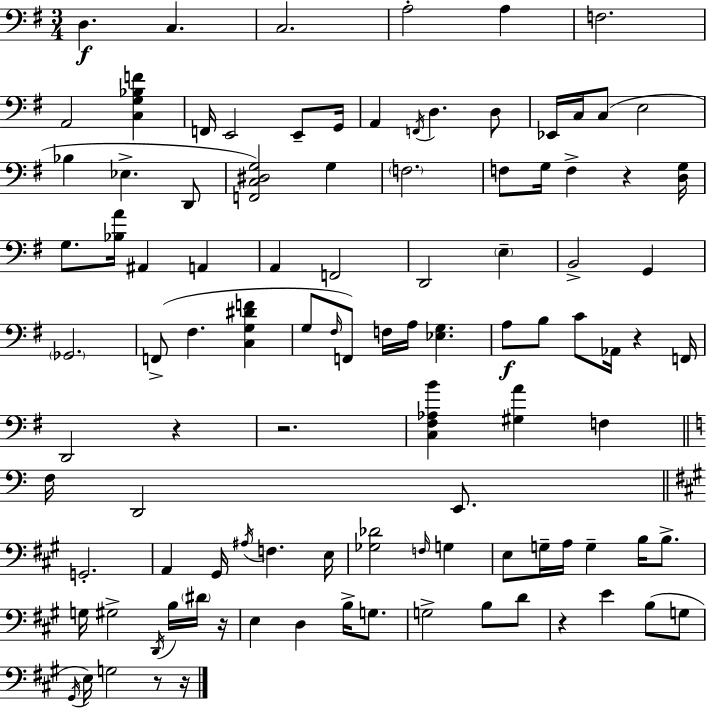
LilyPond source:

{
  \clef bass
  \numericTimeSignature
  \time 3/4
  \key g \major
  d4.\f c4. | c2. | a2-. a4 | f2. | \break a,2 <c g bes f'>4 | f,16 e,2 e,8-- g,16 | a,4 \acciaccatura { f,16 } d4. d8 | ees,16 c16 c8( e2 | \break bes4 ees4.-> d,8 | <f, c dis g>2) g4 | \parenthesize f2. | f8 g16 f4-> r4 <d g>16 | \break g8. <bes a'>16 ais,4 a,4 | a,4 f,2 | d,2 \parenthesize e4-- | b,2-> g,4 | \break \parenthesize ges,2. | f,8->( fis4. <c g dis' f'>4 | g8 \grace { fis16 }) f,8 f16 a16 <ees g>4. | a8\f b8 c'8 aes,16 r4 f,16 | \break d,2 r4 | r2. | <c fis aes b'>4 <gis a'>4 f4 | \bar "||" \break \key c \major f16 d,2 e,8. | \bar "||" \break \key a \major g,2.-. | a,4 gis,16 \acciaccatura { ais16 } f4. e16 | <ges des'>2 \grace { f16 } g4 | e8 g16-- a16 g4-- b16 b8.-> | \break g16 gis2-> \acciaccatura { d,16 } b16 \parenthesize dis'16 r16 | e4 d4 b16-> g8. | g2-> b8 d'8 | r4 e'4 b8( g8 | \break \acciaccatura { gis,16 } e16) g2 r8 r16 | \bar "|."
}